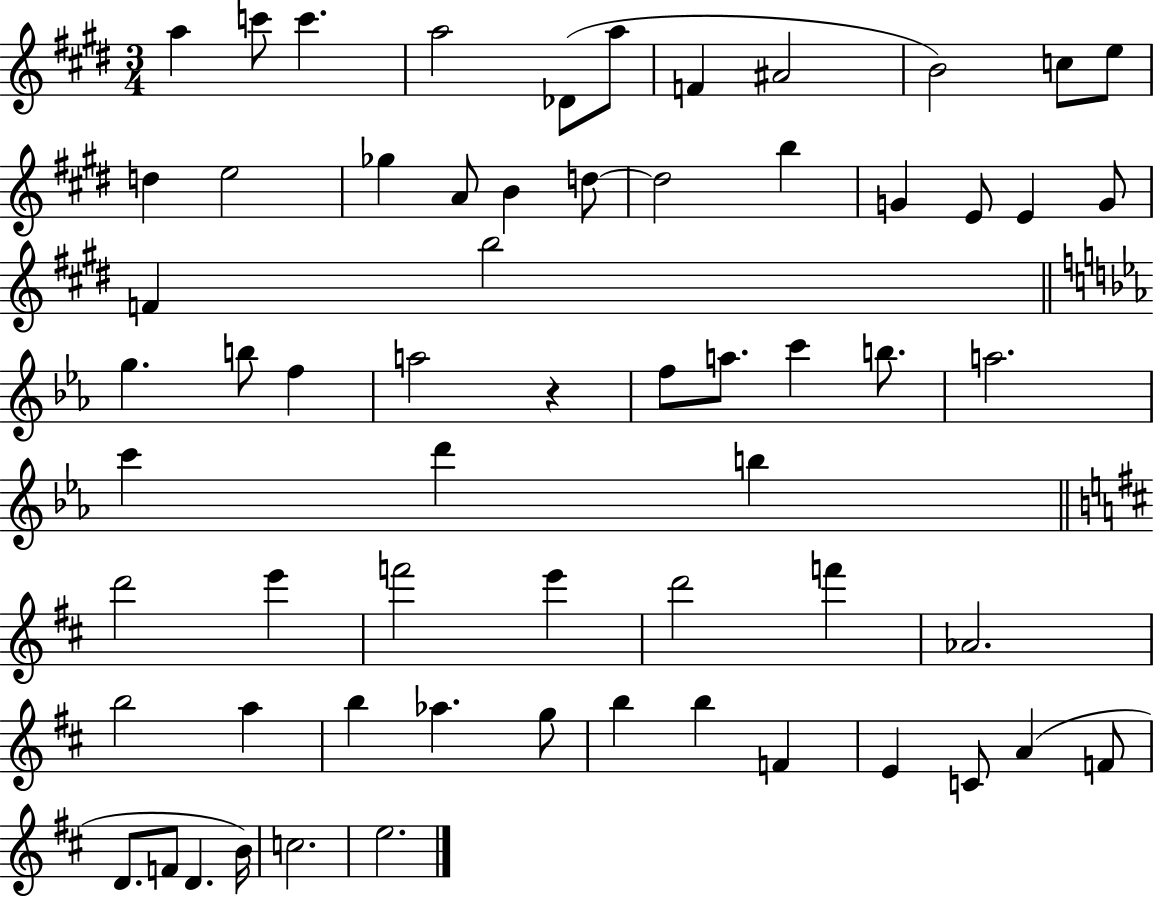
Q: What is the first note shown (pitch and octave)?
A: A5